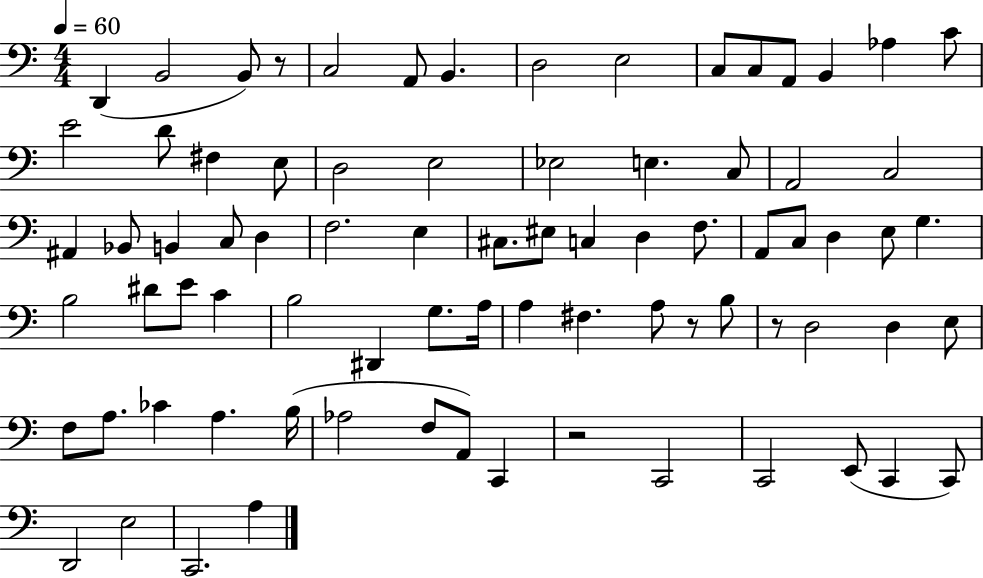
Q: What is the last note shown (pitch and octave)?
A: A3